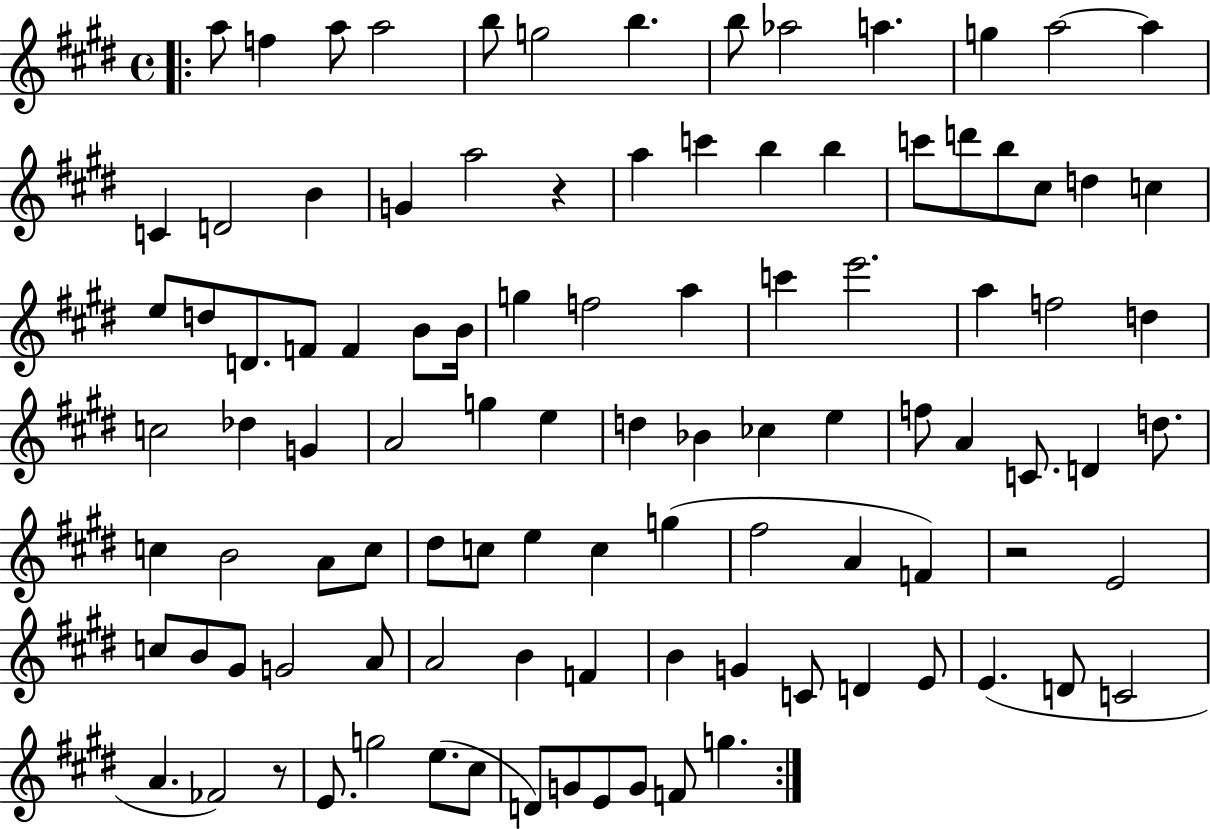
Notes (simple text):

A5/e F5/q A5/e A5/h B5/e G5/h B5/q. B5/e Ab5/h A5/q. G5/q A5/h A5/q C4/q D4/h B4/q G4/q A5/h R/q A5/q C6/q B5/q B5/q C6/e D6/e B5/e C#5/e D5/q C5/q E5/e D5/e D4/e. F4/e F4/q B4/e B4/s G5/q F5/h A5/q C6/q E6/h. A5/q F5/h D5/q C5/h Db5/q G4/q A4/h G5/q E5/q D5/q Bb4/q Cb5/q E5/q F5/e A4/q C4/e. D4/q D5/e. C5/q B4/h A4/e C5/e D#5/e C5/e E5/q C5/q G5/q F#5/h A4/q F4/q R/h E4/h C5/e B4/e G#4/e G4/h A4/e A4/h B4/q F4/q B4/q G4/q C4/e D4/q E4/e E4/q. D4/e C4/h A4/q. Fb4/h R/e E4/e. G5/h E5/e. C#5/e D4/e G4/e E4/e G4/e F4/e G5/q.